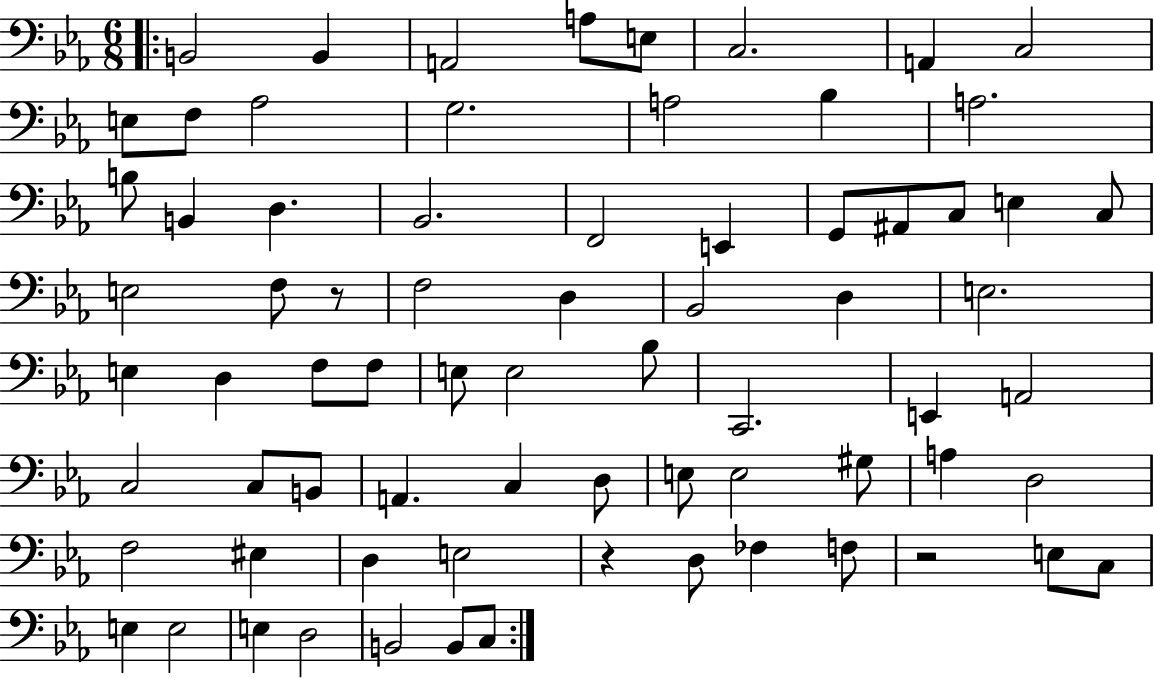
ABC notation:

X:1
T:
M:6/8
L:1/8
K:Eb clef=bass
|: =B,,4 =B,,2 | =A,,4 =A, =E, | C,6 | =A,,2 C,4 |
=E, F, A,4 | G,6 | =A,4 B,2 | =A,6 |
=B, =B,,2 D,3 | B,,6 | F,,4 =E,,2 | G,, ^A,, C, =E,2 C, |
=E,4 F, z | F,4 D,2 | B,,4 D,2 | =E,6 |
=E,2 D,2 F, F, | =E, =E,4 B, | C,,6 | =E,,2 =A,,4 |
C,4 C, =B,, | =A,,3 C,2 D, | =E, =E,4 ^G, | =A,2 D,4 |
F,4 ^E,2 | D,2 =E,4 | z2 D, _F,2 =F, | z4 =E, C, |
=E,2 =E,4 | =E,2 D,4 | =B,,4 =B,, C, :|